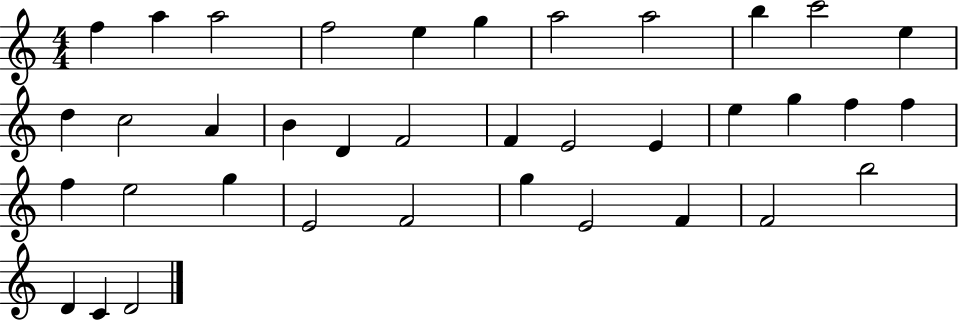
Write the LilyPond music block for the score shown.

{
  \clef treble
  \numericTimeSignature
  \time 4/4
  \key c \major
  f''4 a''4 a''2 | f''2 e''4 g''4 | a''2 a''2 | b''4 c'''2 e''4 | \break d''4 c''2 a'4 | b'4 d'4 f'2 | f'4 e'2 e'4 | e''4 g''4 f''4 f''4 | \break f''4 e''2 g''4 | e'2 f'2 | g''4 e'2 f'4 | f'2 b''2 | \break d'4 c'4 d'2 | \bar "|."
}